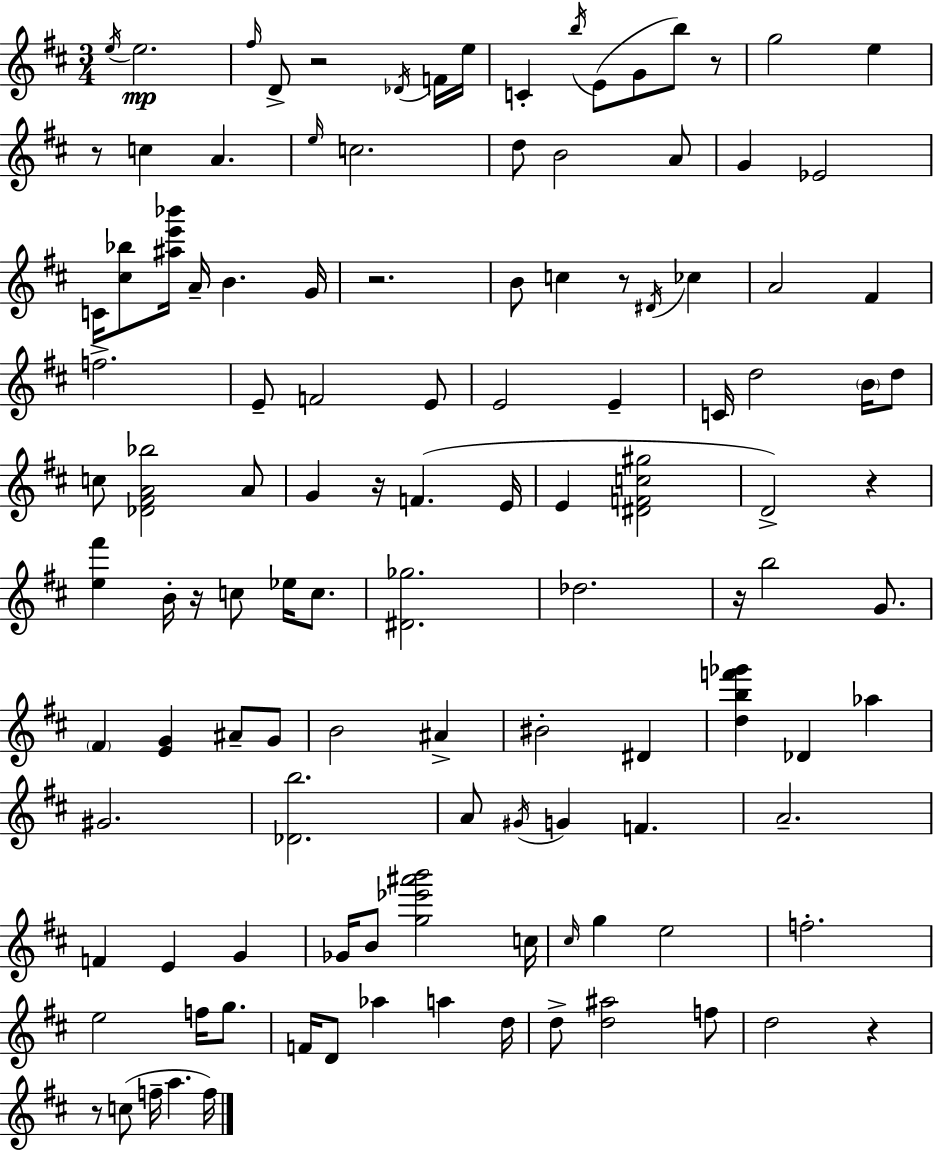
{
  \clef treble
  \numericTimeSignature
  \time 3/4
  \key d \major
  \acciaccatura { e''16 }\mp e''2. | \grace { fis''16 } d'8-> r2 \acciaccatura { des'16 } f'16 e''16 | c'4-. \acciaccatura { b''16 }( e'8 g'8 b''8) r8 | g''2 e''4 | \break r8 c''4 a'4. | \grace { e''16 } c''2. | d''8 b'2 a'8 | g'4 ees'2 | \break c'16 <cis'' bes''>8 <ais'' e''' bes'''>16 a'16-- b'4. g'16 | r2. | b'8 c''4 r8 \acciaccatura { dis'16 } ces''4 | a'2 fis'4 | \break f''2.-> | e'8-- f'2 e'8 | e'2 e'4-- | c'16 d''2 \parenthesize b'16 d''8 | \break c''8 <des' fis' a' bes''>2 a'8 | g'4 r16 f'4.( e'16 | e'4 <dis' f' c'' gis''>2 | d'2->) r4 | \break <e'' fis'''>4 b'16-. r16 c''8 ees''16 c''8. | <dis' ges''>2. | des''2. | r16 b''2 g'8. | \break \parenthesize fis'4 <e' g'>4 ais'8-- g'8 | b'2 ais'4-> | bis'2-. dis'4 | <d'' b'' f''' ges'''>4 des'4 aes''4 | \break gis'2. | <des' b''>2. | a'8 \acciaccatura { gis'16 } g'4 f'4. | a'2.-- | \break f'4 e'4 g'4 | ges'16 b'8 <g'' ees''' ais''' b'''>2 c''16 | \grace { cis''16 } g''4 e''2 | f''2.-. | \break e''2 f''16 g''8. | f'16 d'8 aes''4 a''4 d''16 | d''8-> <d'' ais''>2 f''8 | d''2 r4 | \break r8 c''8( f''16-- a''4. f''16) | \bar "|."
}